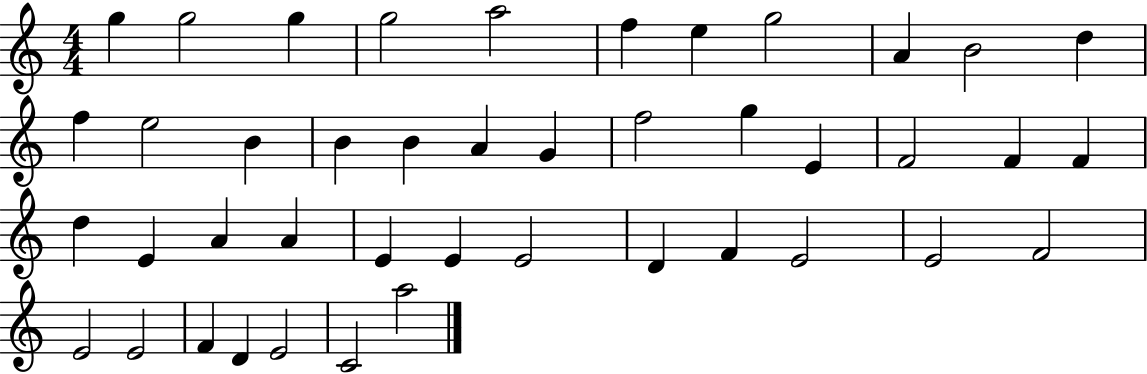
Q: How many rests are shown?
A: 0